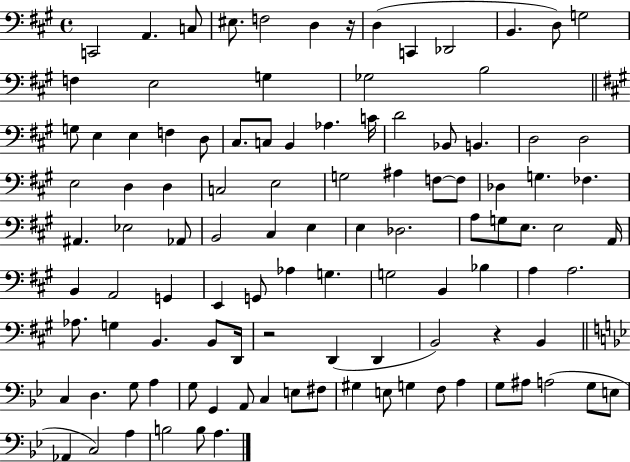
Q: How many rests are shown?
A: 3